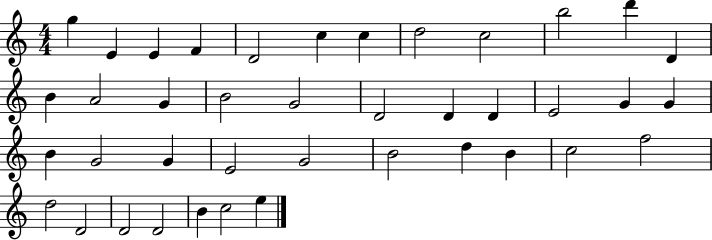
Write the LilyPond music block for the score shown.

{
  \clef treble
  \numericTimeSignature
  \time 4/4
  \key c \major
  g''4 e'4 e'4 f'4 | d'2 c''4 c''4 | d''2 c''2 | b''2 d'''4 d'4 | \break b'4 a'2 g'4 | b'2 g'2 | d'2 d'4 d'4 | e'2 g'4 g'4 | \break b'4 g'2 g'4 | e'2 g'2 | b'2 d''4 b'4 | c''2 f''2 | \break d''2 d'2 | d'2 d'2 | b'4 c''2 e''4 | \bar "|."
}